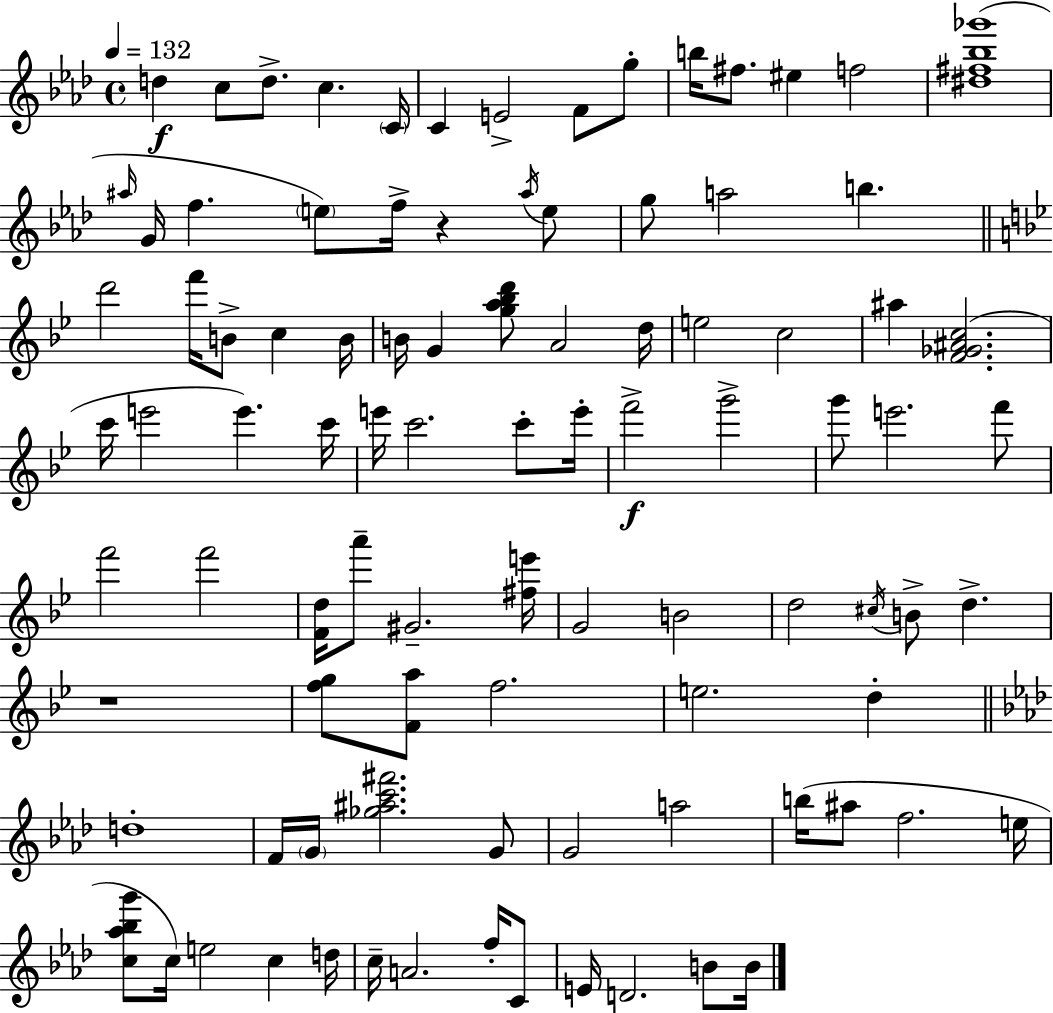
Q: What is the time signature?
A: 4/4